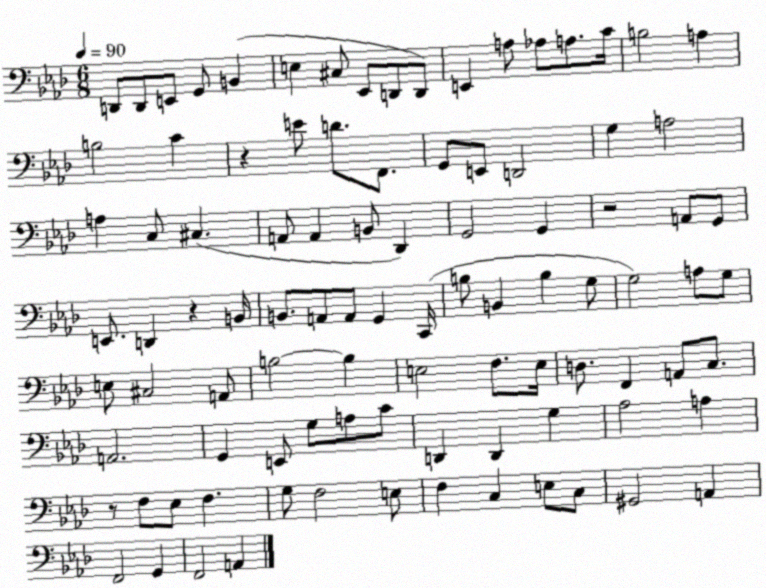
X:1
T:
M:6/8
L:1/8
Q:1/4=90
K:Ab clef=bass
=D,, =D,, =E,, G,, (=B,,2 | =E,2 ^C, _E,, =D,, =D,,) | =E,,2 =A, _A, =A,3/2 C/2 | =B,4 =A,2 |
=B,4 C2 | z2 =E =D3/2 F,,3/2 | G,, =E,, =D,,4 | G,2 =A,4 |
=A,2 C, (^C,3 | =A,, =A,,2 =B,, D,,2) | G,,4 G,,2 | z4 =A,, G,, |
=E,,3/2 =D,,2 z2 =B,,/2 | =B,,3/2 =A,, =A,, G,,2 (C,,/2 | =B, =B,,2 =B,2 G, | G,4) =A, G, |
=E, ^C,4 =A,, | =B,4- =B,2 | =E,4 F,3/2 =E,/2 | =D,3/2 F,,2 =A,, C,3/2 |
=A,,6 | G,,2 =E,, G, =A, C | =D,,2 =D,,2 G,2 | A,4 =A,2 |
z F, E, F,3 | G, F,4 =E, | F,2 C,2 =E, C, | ^G,,4 =A,,2 |
F,,4 G,,2 | F,,4 =A,,2 |]